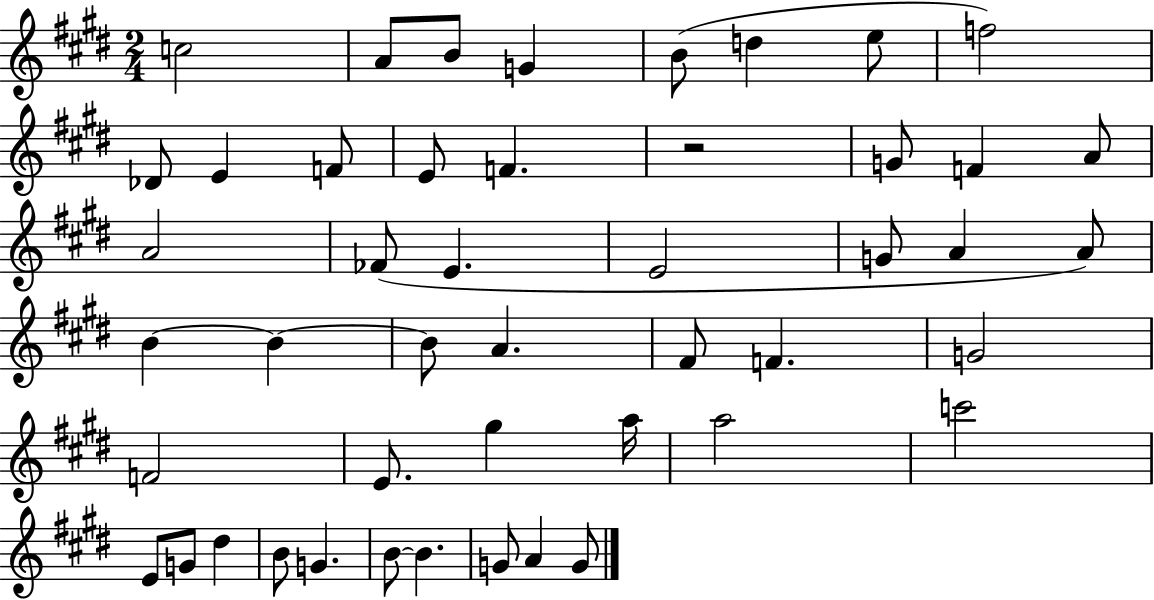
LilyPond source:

{
  \clef treble
  \numericTimeSignature
  \time 2/4
  \key e \major
  c''2 | a'8 b'8 g'4 | b'8( d''4 e''8 | f''2) | \break des'8 e'4 f'8 | e'8 f'4. | r2 | g'8 f'4 a'8 | \break a'2 | fes'8( e'4. | e'2 | g'8 a'4 a'8) | \break b'4~ b'4~ | b'8 a'4. | fis'8 f'4. | g'2 | \break f'2 | e'8. gis''4 a''16 | a''2 | c'''2 | \break e'8 g'8 dis''4 | b'8 g'4. | b'8~ b'4. | g'8 a'4 g'8 | \break \bar "|."
}